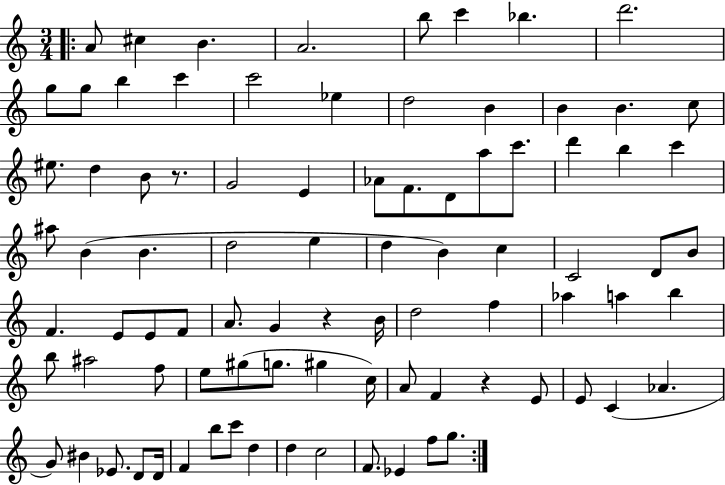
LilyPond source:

{
  \clef treble
  \numericTimeSignature
  \time 3/4
  \key c \major
  \repeat volta 2 { \bar ".|:" a'8 cis''4 b'4. | a'2. | b''8 c'''4 bes''4. | d'''2. | \break g''8 g''8 b''4 c'''4 | c'''2 ees''4 | d''2 b'4 | b'4 b'4. c''8 | \break eis''8. d''4 b'8 r8. | g'2 e'4 | aes'8 f'8. d'8 a''8 c'''8. | d'''4 b''4 c'''4 | \break ais''8 b'4( b'4. | d''2 e''4 | d''4 b'4) c''4 | c'2 d'8 b'8 | \break f'4. e'8 e'8 f'8 | a'8. g'4 r4 b'16 | d''2 f''4 | aes''4 a''4 b''4 | \break b''8 ais''2 f''8 | e''8 gis''8( g''8. gis''4 c''16) | a'8 f'4 r4 e'8 | e'8 c'4( aes'4. | \break g'8) bis'4 ees'8. d'8 d'16 | f'4 b''8 c'''8 d''4 | d''4 c''2 | f'8. ees'4 f''8 g''8. | \break }
}